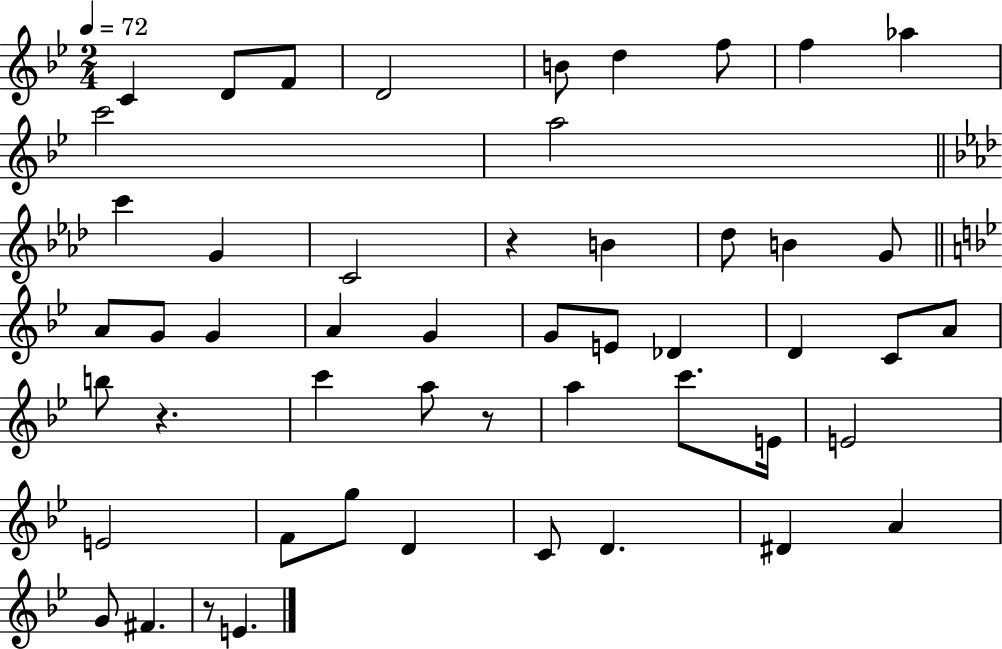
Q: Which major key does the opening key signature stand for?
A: Bb major